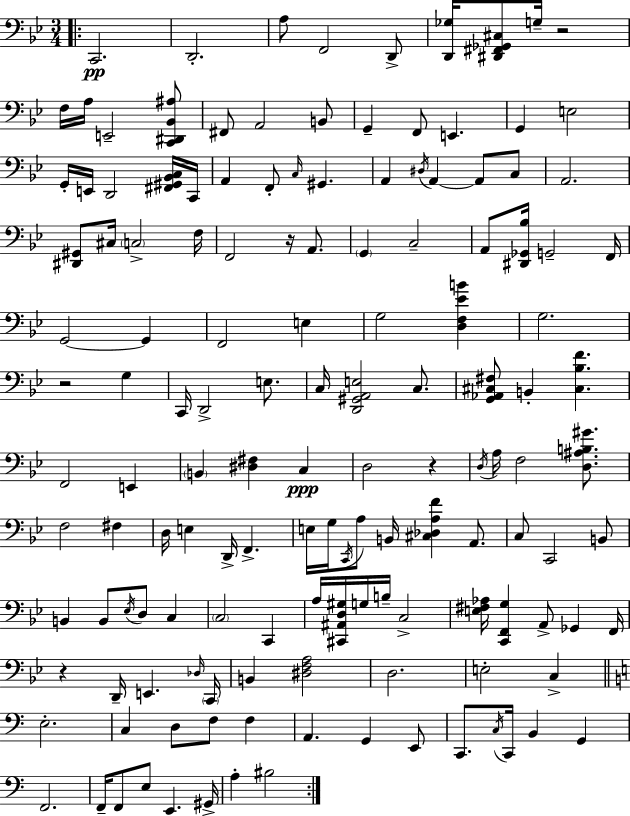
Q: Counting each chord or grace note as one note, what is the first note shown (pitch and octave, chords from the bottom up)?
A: C2